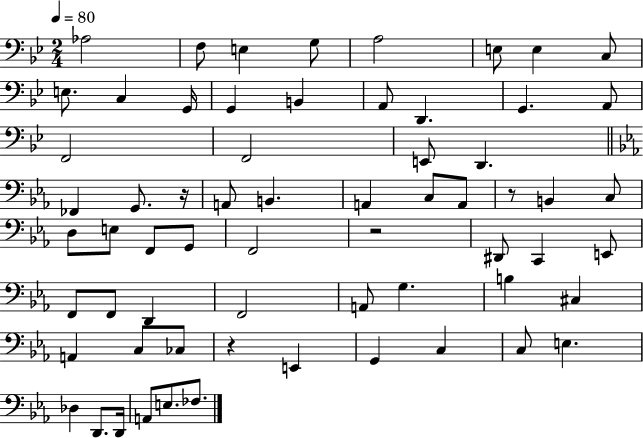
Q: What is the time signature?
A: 2/4